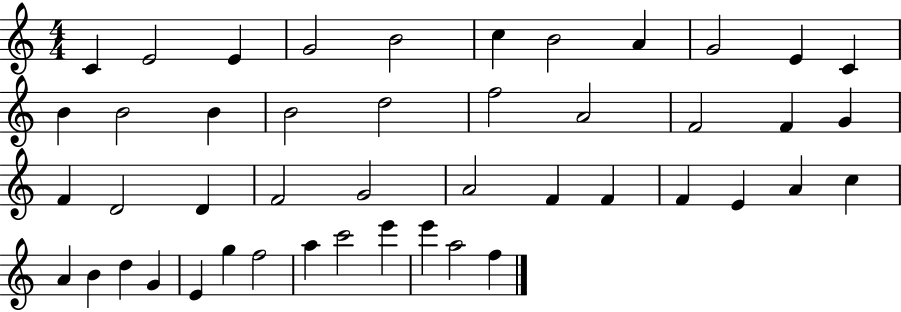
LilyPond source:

{
  \clef treble
  \numericTimeSignature
  \time 4/4
  \key c \major
  c'4 e'2 e'4 | g'2 b'2 | c''4 b'2 a'4 | g'2 e'4 c'4 | \break b'4 b'2 b'4 | b'2 d''2 | f''2 a'2 | f'2 f'4 g'4 | \break f'4 d'2 d'4 | f'2 g'2 | a'2 f'4 f'4 | f'4 e'4 a'4 c''4 | \break a'4 b'4 d''4 g'4 | e'4 g''4 f''2 | a''4 c'''2 e'''4 | e'''4 a''2 f''4 | \break \bar "|."
}